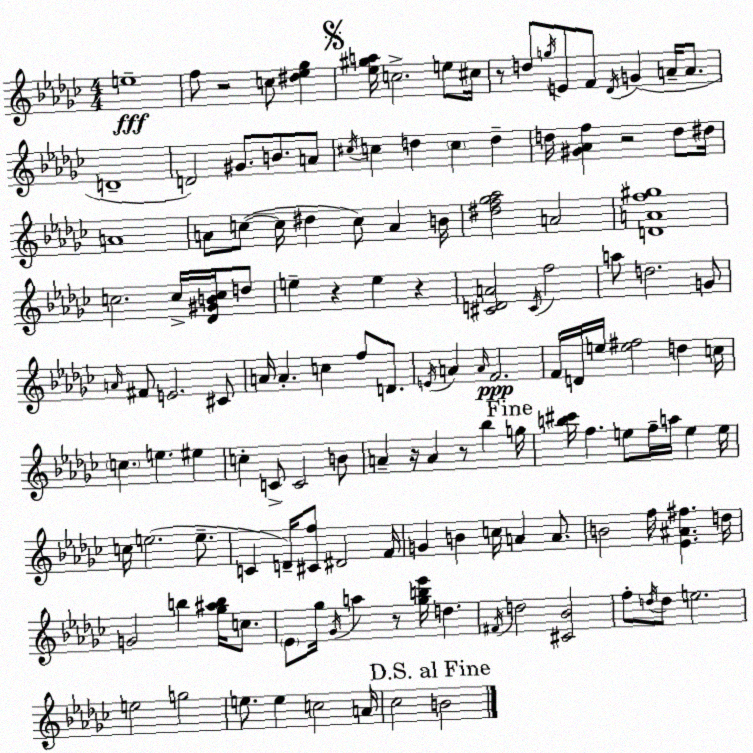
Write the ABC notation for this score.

X:1
T:
M:4/4
L:1/8
K:Ebm
!fff!!tenuto!=e8 | f z4 =c [^deg]2 !segno!| [e^g=a]/2 !accent!=c6 =e ^c/2 | z =d {/=g/2} =E F {/_D/2} (=G2 !tenuto!=A/2 =A3/2 |
!tenuto!=D8 | =D4) ^G3/2 =B3/2 =A | {/^c/2} =c2 =d2 =c2 !tenuto!=d2 | =d/2 [^GAf]2 z4 =d ^d/2 |
=A8 | =A (=c- =c/2 ^d2 =c) =A2 =B/2 | [^dfga]4 =A4 | [=D=Af^g]8 |
=c6 !accent!=c/2 [D^G=B=c]/2 =d | !tenuto!=e2 z2 =e2 z2 | [^C=D=A]4 {/^C/2} f4 | =a =d6 =G |
{=A/2} ^F =E6 ^C | =A/2 .=A3 =c2 f =D3/2 | {/=E/2} =A2 {=A/2} !ppp!F6 | F/2 =D/2 =e/2 [=e^f]4 =d2 =c/2 |
=c3 =e3 ^e2 | .=c2 !accent!=C =C4 =B | !tenuto!=A2 z/2 =A2 z b2 =g/2 "^Fine"| [=b^c']/2 f3 =e !tenuto!f/2 =a/2 =e2 =e/2 |
=c/2 (=e6 !tenuto!=e3/2 | =C2 !tenuto!=D/2) [^Cf] ^D4 F/2 | =G2 =B2 =c/2 =A2 =A3/2 | =B4 f/2 [E^A^f]3 =d/2 |
=G4 =b2 [_g^a=b]/2 =c3/2 | E g/2 {/G/2} =a2 z [g=be']/2 =d3 | {/^F/2} =d4 [^CB]4 | .f {/=d/2} =d =e6 |
=e4 =g4 | =e3/2 =e2 =c4 =A/2 | c4 =B4 "^D.S. al Fine"|]